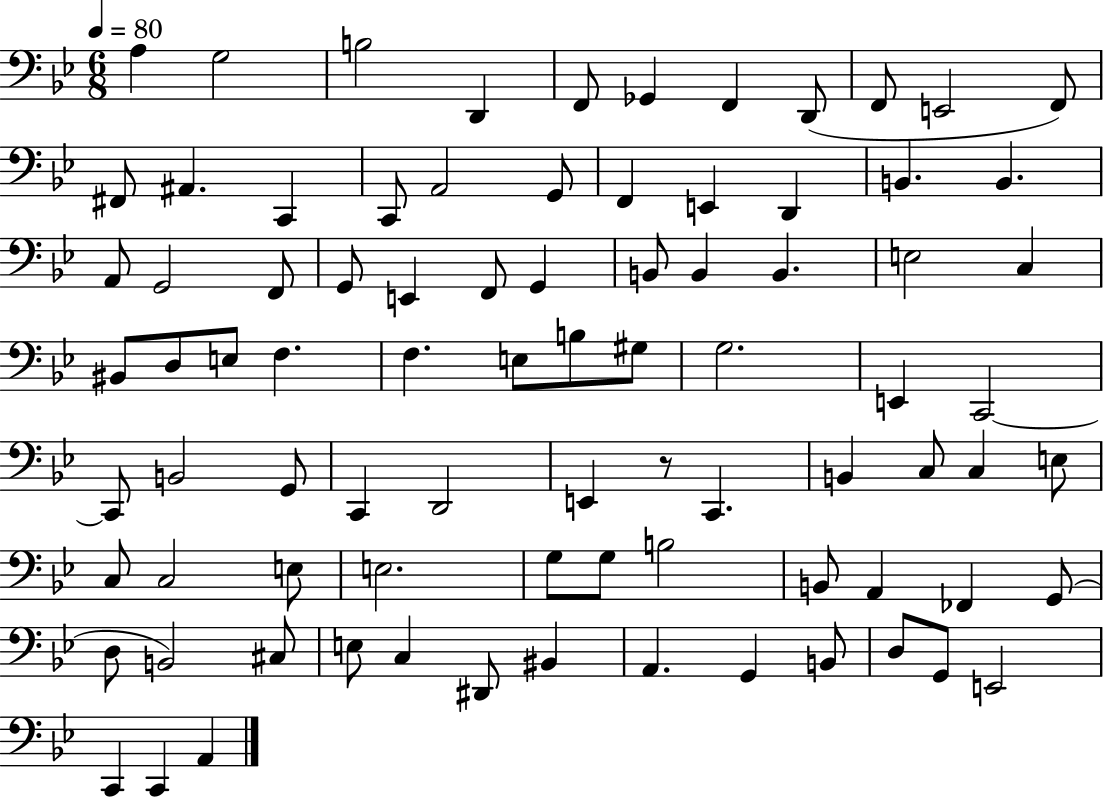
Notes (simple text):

A3/q G3/h B3/h D2/q F2/e Gb2/q F2/q D2/e F2/e E2/h F2/e F#2/e A#2/q. C2/q C2/e A2/h G2/e F2/q E2/q D2/q B2/q. B2/q. A2/e G2/h F2/e G2/e E2/q F2/e G2/q B2/e B2/q B2/q. E3/h C3/q B#2/e D3/e E3/e F3/q. F3/q. E3/e B3/e G#3/e G3/h. E2/q C2/h C2/e B2/h G2/e C2/q D2/h E2/q R/e C2/q. B2/q C3/e C3/q E3/e C3/e C3/h E3/e E3/h. G3/e G3/e B3/h B2/e A2/q Fb2/q G2/e D3/e B2/h C#3/e E3/e C3/q D#2/e B#2/q A2/q. G2/q B2/e D3/e G2/e E2/h C2/q C2/q A2/q